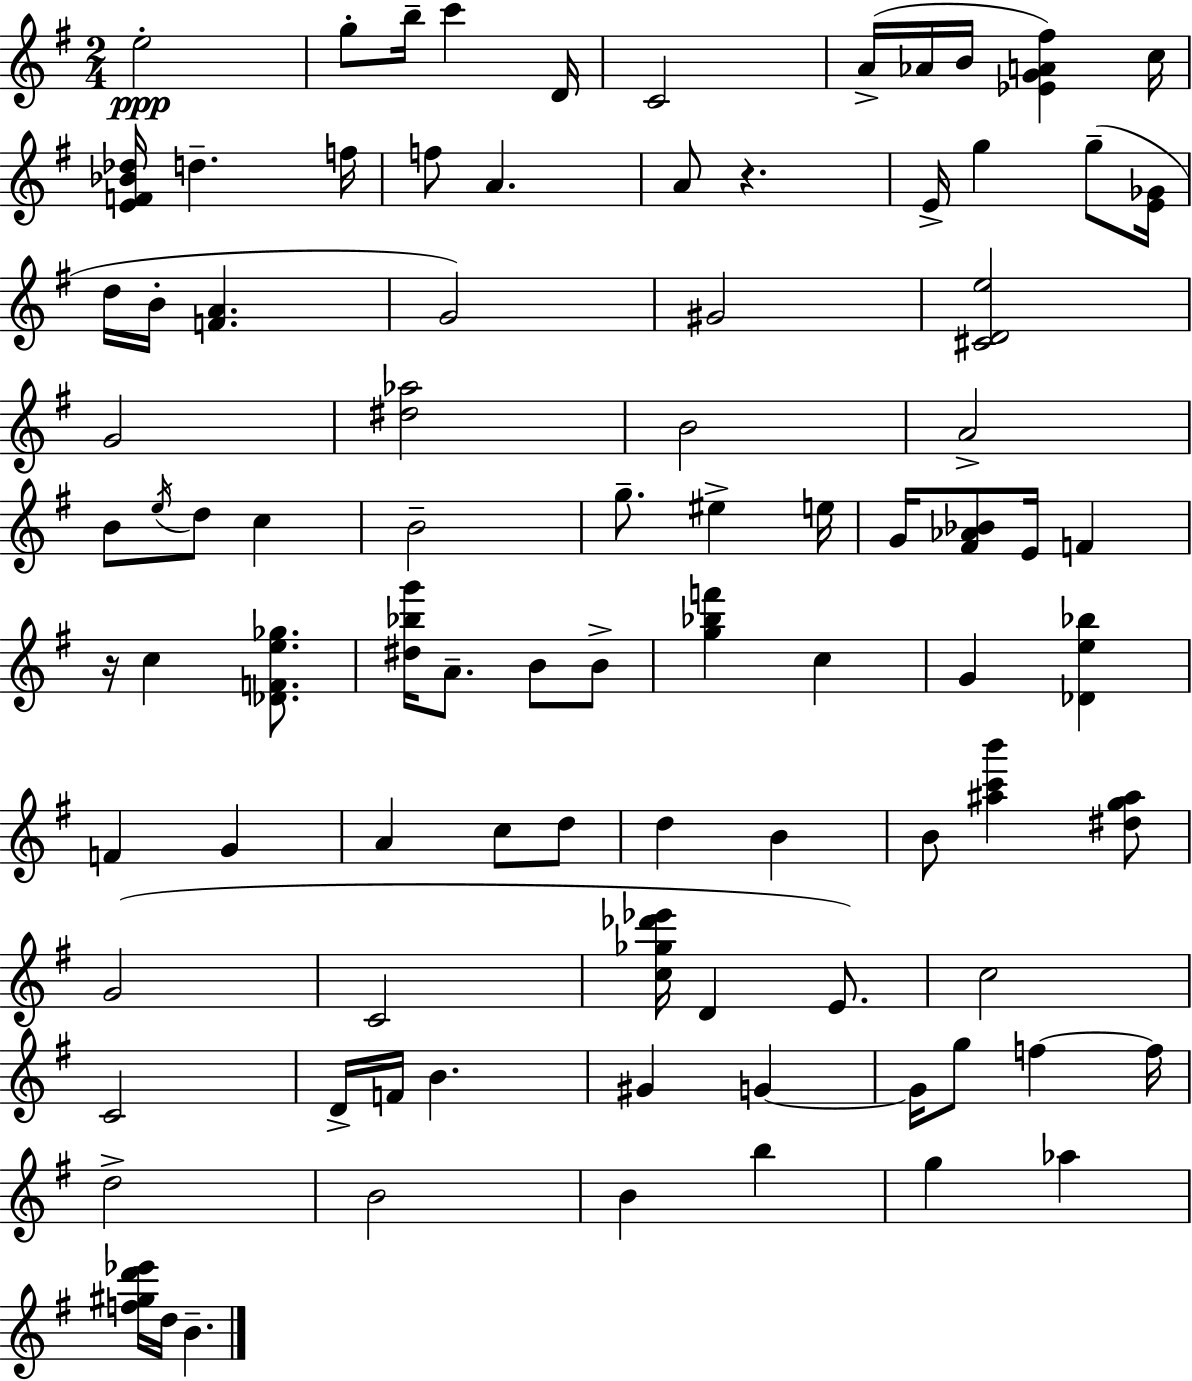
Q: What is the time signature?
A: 2/4